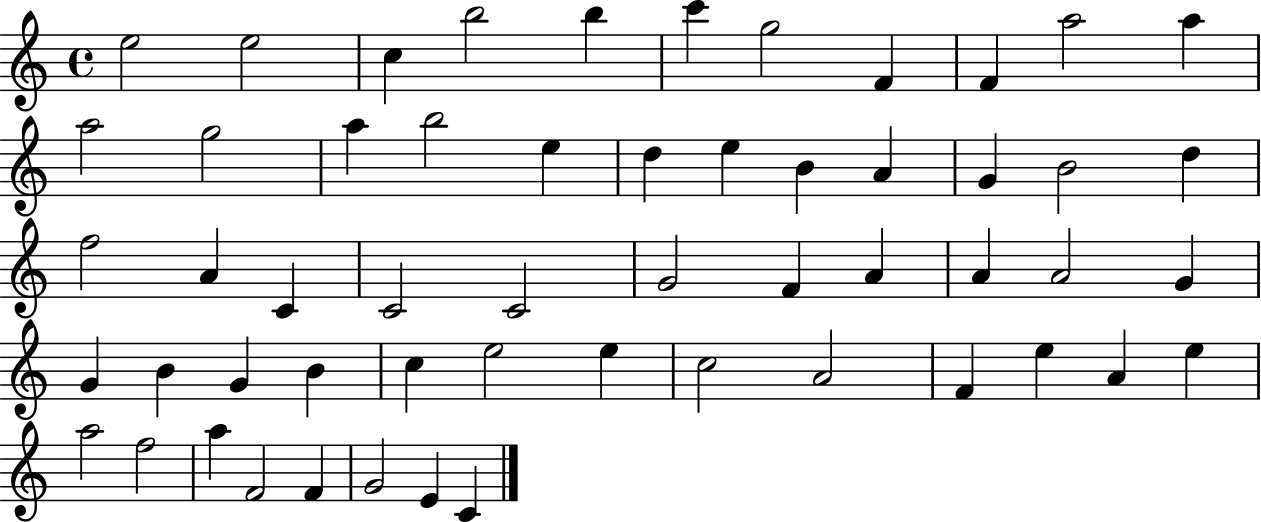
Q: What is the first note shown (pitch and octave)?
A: E5